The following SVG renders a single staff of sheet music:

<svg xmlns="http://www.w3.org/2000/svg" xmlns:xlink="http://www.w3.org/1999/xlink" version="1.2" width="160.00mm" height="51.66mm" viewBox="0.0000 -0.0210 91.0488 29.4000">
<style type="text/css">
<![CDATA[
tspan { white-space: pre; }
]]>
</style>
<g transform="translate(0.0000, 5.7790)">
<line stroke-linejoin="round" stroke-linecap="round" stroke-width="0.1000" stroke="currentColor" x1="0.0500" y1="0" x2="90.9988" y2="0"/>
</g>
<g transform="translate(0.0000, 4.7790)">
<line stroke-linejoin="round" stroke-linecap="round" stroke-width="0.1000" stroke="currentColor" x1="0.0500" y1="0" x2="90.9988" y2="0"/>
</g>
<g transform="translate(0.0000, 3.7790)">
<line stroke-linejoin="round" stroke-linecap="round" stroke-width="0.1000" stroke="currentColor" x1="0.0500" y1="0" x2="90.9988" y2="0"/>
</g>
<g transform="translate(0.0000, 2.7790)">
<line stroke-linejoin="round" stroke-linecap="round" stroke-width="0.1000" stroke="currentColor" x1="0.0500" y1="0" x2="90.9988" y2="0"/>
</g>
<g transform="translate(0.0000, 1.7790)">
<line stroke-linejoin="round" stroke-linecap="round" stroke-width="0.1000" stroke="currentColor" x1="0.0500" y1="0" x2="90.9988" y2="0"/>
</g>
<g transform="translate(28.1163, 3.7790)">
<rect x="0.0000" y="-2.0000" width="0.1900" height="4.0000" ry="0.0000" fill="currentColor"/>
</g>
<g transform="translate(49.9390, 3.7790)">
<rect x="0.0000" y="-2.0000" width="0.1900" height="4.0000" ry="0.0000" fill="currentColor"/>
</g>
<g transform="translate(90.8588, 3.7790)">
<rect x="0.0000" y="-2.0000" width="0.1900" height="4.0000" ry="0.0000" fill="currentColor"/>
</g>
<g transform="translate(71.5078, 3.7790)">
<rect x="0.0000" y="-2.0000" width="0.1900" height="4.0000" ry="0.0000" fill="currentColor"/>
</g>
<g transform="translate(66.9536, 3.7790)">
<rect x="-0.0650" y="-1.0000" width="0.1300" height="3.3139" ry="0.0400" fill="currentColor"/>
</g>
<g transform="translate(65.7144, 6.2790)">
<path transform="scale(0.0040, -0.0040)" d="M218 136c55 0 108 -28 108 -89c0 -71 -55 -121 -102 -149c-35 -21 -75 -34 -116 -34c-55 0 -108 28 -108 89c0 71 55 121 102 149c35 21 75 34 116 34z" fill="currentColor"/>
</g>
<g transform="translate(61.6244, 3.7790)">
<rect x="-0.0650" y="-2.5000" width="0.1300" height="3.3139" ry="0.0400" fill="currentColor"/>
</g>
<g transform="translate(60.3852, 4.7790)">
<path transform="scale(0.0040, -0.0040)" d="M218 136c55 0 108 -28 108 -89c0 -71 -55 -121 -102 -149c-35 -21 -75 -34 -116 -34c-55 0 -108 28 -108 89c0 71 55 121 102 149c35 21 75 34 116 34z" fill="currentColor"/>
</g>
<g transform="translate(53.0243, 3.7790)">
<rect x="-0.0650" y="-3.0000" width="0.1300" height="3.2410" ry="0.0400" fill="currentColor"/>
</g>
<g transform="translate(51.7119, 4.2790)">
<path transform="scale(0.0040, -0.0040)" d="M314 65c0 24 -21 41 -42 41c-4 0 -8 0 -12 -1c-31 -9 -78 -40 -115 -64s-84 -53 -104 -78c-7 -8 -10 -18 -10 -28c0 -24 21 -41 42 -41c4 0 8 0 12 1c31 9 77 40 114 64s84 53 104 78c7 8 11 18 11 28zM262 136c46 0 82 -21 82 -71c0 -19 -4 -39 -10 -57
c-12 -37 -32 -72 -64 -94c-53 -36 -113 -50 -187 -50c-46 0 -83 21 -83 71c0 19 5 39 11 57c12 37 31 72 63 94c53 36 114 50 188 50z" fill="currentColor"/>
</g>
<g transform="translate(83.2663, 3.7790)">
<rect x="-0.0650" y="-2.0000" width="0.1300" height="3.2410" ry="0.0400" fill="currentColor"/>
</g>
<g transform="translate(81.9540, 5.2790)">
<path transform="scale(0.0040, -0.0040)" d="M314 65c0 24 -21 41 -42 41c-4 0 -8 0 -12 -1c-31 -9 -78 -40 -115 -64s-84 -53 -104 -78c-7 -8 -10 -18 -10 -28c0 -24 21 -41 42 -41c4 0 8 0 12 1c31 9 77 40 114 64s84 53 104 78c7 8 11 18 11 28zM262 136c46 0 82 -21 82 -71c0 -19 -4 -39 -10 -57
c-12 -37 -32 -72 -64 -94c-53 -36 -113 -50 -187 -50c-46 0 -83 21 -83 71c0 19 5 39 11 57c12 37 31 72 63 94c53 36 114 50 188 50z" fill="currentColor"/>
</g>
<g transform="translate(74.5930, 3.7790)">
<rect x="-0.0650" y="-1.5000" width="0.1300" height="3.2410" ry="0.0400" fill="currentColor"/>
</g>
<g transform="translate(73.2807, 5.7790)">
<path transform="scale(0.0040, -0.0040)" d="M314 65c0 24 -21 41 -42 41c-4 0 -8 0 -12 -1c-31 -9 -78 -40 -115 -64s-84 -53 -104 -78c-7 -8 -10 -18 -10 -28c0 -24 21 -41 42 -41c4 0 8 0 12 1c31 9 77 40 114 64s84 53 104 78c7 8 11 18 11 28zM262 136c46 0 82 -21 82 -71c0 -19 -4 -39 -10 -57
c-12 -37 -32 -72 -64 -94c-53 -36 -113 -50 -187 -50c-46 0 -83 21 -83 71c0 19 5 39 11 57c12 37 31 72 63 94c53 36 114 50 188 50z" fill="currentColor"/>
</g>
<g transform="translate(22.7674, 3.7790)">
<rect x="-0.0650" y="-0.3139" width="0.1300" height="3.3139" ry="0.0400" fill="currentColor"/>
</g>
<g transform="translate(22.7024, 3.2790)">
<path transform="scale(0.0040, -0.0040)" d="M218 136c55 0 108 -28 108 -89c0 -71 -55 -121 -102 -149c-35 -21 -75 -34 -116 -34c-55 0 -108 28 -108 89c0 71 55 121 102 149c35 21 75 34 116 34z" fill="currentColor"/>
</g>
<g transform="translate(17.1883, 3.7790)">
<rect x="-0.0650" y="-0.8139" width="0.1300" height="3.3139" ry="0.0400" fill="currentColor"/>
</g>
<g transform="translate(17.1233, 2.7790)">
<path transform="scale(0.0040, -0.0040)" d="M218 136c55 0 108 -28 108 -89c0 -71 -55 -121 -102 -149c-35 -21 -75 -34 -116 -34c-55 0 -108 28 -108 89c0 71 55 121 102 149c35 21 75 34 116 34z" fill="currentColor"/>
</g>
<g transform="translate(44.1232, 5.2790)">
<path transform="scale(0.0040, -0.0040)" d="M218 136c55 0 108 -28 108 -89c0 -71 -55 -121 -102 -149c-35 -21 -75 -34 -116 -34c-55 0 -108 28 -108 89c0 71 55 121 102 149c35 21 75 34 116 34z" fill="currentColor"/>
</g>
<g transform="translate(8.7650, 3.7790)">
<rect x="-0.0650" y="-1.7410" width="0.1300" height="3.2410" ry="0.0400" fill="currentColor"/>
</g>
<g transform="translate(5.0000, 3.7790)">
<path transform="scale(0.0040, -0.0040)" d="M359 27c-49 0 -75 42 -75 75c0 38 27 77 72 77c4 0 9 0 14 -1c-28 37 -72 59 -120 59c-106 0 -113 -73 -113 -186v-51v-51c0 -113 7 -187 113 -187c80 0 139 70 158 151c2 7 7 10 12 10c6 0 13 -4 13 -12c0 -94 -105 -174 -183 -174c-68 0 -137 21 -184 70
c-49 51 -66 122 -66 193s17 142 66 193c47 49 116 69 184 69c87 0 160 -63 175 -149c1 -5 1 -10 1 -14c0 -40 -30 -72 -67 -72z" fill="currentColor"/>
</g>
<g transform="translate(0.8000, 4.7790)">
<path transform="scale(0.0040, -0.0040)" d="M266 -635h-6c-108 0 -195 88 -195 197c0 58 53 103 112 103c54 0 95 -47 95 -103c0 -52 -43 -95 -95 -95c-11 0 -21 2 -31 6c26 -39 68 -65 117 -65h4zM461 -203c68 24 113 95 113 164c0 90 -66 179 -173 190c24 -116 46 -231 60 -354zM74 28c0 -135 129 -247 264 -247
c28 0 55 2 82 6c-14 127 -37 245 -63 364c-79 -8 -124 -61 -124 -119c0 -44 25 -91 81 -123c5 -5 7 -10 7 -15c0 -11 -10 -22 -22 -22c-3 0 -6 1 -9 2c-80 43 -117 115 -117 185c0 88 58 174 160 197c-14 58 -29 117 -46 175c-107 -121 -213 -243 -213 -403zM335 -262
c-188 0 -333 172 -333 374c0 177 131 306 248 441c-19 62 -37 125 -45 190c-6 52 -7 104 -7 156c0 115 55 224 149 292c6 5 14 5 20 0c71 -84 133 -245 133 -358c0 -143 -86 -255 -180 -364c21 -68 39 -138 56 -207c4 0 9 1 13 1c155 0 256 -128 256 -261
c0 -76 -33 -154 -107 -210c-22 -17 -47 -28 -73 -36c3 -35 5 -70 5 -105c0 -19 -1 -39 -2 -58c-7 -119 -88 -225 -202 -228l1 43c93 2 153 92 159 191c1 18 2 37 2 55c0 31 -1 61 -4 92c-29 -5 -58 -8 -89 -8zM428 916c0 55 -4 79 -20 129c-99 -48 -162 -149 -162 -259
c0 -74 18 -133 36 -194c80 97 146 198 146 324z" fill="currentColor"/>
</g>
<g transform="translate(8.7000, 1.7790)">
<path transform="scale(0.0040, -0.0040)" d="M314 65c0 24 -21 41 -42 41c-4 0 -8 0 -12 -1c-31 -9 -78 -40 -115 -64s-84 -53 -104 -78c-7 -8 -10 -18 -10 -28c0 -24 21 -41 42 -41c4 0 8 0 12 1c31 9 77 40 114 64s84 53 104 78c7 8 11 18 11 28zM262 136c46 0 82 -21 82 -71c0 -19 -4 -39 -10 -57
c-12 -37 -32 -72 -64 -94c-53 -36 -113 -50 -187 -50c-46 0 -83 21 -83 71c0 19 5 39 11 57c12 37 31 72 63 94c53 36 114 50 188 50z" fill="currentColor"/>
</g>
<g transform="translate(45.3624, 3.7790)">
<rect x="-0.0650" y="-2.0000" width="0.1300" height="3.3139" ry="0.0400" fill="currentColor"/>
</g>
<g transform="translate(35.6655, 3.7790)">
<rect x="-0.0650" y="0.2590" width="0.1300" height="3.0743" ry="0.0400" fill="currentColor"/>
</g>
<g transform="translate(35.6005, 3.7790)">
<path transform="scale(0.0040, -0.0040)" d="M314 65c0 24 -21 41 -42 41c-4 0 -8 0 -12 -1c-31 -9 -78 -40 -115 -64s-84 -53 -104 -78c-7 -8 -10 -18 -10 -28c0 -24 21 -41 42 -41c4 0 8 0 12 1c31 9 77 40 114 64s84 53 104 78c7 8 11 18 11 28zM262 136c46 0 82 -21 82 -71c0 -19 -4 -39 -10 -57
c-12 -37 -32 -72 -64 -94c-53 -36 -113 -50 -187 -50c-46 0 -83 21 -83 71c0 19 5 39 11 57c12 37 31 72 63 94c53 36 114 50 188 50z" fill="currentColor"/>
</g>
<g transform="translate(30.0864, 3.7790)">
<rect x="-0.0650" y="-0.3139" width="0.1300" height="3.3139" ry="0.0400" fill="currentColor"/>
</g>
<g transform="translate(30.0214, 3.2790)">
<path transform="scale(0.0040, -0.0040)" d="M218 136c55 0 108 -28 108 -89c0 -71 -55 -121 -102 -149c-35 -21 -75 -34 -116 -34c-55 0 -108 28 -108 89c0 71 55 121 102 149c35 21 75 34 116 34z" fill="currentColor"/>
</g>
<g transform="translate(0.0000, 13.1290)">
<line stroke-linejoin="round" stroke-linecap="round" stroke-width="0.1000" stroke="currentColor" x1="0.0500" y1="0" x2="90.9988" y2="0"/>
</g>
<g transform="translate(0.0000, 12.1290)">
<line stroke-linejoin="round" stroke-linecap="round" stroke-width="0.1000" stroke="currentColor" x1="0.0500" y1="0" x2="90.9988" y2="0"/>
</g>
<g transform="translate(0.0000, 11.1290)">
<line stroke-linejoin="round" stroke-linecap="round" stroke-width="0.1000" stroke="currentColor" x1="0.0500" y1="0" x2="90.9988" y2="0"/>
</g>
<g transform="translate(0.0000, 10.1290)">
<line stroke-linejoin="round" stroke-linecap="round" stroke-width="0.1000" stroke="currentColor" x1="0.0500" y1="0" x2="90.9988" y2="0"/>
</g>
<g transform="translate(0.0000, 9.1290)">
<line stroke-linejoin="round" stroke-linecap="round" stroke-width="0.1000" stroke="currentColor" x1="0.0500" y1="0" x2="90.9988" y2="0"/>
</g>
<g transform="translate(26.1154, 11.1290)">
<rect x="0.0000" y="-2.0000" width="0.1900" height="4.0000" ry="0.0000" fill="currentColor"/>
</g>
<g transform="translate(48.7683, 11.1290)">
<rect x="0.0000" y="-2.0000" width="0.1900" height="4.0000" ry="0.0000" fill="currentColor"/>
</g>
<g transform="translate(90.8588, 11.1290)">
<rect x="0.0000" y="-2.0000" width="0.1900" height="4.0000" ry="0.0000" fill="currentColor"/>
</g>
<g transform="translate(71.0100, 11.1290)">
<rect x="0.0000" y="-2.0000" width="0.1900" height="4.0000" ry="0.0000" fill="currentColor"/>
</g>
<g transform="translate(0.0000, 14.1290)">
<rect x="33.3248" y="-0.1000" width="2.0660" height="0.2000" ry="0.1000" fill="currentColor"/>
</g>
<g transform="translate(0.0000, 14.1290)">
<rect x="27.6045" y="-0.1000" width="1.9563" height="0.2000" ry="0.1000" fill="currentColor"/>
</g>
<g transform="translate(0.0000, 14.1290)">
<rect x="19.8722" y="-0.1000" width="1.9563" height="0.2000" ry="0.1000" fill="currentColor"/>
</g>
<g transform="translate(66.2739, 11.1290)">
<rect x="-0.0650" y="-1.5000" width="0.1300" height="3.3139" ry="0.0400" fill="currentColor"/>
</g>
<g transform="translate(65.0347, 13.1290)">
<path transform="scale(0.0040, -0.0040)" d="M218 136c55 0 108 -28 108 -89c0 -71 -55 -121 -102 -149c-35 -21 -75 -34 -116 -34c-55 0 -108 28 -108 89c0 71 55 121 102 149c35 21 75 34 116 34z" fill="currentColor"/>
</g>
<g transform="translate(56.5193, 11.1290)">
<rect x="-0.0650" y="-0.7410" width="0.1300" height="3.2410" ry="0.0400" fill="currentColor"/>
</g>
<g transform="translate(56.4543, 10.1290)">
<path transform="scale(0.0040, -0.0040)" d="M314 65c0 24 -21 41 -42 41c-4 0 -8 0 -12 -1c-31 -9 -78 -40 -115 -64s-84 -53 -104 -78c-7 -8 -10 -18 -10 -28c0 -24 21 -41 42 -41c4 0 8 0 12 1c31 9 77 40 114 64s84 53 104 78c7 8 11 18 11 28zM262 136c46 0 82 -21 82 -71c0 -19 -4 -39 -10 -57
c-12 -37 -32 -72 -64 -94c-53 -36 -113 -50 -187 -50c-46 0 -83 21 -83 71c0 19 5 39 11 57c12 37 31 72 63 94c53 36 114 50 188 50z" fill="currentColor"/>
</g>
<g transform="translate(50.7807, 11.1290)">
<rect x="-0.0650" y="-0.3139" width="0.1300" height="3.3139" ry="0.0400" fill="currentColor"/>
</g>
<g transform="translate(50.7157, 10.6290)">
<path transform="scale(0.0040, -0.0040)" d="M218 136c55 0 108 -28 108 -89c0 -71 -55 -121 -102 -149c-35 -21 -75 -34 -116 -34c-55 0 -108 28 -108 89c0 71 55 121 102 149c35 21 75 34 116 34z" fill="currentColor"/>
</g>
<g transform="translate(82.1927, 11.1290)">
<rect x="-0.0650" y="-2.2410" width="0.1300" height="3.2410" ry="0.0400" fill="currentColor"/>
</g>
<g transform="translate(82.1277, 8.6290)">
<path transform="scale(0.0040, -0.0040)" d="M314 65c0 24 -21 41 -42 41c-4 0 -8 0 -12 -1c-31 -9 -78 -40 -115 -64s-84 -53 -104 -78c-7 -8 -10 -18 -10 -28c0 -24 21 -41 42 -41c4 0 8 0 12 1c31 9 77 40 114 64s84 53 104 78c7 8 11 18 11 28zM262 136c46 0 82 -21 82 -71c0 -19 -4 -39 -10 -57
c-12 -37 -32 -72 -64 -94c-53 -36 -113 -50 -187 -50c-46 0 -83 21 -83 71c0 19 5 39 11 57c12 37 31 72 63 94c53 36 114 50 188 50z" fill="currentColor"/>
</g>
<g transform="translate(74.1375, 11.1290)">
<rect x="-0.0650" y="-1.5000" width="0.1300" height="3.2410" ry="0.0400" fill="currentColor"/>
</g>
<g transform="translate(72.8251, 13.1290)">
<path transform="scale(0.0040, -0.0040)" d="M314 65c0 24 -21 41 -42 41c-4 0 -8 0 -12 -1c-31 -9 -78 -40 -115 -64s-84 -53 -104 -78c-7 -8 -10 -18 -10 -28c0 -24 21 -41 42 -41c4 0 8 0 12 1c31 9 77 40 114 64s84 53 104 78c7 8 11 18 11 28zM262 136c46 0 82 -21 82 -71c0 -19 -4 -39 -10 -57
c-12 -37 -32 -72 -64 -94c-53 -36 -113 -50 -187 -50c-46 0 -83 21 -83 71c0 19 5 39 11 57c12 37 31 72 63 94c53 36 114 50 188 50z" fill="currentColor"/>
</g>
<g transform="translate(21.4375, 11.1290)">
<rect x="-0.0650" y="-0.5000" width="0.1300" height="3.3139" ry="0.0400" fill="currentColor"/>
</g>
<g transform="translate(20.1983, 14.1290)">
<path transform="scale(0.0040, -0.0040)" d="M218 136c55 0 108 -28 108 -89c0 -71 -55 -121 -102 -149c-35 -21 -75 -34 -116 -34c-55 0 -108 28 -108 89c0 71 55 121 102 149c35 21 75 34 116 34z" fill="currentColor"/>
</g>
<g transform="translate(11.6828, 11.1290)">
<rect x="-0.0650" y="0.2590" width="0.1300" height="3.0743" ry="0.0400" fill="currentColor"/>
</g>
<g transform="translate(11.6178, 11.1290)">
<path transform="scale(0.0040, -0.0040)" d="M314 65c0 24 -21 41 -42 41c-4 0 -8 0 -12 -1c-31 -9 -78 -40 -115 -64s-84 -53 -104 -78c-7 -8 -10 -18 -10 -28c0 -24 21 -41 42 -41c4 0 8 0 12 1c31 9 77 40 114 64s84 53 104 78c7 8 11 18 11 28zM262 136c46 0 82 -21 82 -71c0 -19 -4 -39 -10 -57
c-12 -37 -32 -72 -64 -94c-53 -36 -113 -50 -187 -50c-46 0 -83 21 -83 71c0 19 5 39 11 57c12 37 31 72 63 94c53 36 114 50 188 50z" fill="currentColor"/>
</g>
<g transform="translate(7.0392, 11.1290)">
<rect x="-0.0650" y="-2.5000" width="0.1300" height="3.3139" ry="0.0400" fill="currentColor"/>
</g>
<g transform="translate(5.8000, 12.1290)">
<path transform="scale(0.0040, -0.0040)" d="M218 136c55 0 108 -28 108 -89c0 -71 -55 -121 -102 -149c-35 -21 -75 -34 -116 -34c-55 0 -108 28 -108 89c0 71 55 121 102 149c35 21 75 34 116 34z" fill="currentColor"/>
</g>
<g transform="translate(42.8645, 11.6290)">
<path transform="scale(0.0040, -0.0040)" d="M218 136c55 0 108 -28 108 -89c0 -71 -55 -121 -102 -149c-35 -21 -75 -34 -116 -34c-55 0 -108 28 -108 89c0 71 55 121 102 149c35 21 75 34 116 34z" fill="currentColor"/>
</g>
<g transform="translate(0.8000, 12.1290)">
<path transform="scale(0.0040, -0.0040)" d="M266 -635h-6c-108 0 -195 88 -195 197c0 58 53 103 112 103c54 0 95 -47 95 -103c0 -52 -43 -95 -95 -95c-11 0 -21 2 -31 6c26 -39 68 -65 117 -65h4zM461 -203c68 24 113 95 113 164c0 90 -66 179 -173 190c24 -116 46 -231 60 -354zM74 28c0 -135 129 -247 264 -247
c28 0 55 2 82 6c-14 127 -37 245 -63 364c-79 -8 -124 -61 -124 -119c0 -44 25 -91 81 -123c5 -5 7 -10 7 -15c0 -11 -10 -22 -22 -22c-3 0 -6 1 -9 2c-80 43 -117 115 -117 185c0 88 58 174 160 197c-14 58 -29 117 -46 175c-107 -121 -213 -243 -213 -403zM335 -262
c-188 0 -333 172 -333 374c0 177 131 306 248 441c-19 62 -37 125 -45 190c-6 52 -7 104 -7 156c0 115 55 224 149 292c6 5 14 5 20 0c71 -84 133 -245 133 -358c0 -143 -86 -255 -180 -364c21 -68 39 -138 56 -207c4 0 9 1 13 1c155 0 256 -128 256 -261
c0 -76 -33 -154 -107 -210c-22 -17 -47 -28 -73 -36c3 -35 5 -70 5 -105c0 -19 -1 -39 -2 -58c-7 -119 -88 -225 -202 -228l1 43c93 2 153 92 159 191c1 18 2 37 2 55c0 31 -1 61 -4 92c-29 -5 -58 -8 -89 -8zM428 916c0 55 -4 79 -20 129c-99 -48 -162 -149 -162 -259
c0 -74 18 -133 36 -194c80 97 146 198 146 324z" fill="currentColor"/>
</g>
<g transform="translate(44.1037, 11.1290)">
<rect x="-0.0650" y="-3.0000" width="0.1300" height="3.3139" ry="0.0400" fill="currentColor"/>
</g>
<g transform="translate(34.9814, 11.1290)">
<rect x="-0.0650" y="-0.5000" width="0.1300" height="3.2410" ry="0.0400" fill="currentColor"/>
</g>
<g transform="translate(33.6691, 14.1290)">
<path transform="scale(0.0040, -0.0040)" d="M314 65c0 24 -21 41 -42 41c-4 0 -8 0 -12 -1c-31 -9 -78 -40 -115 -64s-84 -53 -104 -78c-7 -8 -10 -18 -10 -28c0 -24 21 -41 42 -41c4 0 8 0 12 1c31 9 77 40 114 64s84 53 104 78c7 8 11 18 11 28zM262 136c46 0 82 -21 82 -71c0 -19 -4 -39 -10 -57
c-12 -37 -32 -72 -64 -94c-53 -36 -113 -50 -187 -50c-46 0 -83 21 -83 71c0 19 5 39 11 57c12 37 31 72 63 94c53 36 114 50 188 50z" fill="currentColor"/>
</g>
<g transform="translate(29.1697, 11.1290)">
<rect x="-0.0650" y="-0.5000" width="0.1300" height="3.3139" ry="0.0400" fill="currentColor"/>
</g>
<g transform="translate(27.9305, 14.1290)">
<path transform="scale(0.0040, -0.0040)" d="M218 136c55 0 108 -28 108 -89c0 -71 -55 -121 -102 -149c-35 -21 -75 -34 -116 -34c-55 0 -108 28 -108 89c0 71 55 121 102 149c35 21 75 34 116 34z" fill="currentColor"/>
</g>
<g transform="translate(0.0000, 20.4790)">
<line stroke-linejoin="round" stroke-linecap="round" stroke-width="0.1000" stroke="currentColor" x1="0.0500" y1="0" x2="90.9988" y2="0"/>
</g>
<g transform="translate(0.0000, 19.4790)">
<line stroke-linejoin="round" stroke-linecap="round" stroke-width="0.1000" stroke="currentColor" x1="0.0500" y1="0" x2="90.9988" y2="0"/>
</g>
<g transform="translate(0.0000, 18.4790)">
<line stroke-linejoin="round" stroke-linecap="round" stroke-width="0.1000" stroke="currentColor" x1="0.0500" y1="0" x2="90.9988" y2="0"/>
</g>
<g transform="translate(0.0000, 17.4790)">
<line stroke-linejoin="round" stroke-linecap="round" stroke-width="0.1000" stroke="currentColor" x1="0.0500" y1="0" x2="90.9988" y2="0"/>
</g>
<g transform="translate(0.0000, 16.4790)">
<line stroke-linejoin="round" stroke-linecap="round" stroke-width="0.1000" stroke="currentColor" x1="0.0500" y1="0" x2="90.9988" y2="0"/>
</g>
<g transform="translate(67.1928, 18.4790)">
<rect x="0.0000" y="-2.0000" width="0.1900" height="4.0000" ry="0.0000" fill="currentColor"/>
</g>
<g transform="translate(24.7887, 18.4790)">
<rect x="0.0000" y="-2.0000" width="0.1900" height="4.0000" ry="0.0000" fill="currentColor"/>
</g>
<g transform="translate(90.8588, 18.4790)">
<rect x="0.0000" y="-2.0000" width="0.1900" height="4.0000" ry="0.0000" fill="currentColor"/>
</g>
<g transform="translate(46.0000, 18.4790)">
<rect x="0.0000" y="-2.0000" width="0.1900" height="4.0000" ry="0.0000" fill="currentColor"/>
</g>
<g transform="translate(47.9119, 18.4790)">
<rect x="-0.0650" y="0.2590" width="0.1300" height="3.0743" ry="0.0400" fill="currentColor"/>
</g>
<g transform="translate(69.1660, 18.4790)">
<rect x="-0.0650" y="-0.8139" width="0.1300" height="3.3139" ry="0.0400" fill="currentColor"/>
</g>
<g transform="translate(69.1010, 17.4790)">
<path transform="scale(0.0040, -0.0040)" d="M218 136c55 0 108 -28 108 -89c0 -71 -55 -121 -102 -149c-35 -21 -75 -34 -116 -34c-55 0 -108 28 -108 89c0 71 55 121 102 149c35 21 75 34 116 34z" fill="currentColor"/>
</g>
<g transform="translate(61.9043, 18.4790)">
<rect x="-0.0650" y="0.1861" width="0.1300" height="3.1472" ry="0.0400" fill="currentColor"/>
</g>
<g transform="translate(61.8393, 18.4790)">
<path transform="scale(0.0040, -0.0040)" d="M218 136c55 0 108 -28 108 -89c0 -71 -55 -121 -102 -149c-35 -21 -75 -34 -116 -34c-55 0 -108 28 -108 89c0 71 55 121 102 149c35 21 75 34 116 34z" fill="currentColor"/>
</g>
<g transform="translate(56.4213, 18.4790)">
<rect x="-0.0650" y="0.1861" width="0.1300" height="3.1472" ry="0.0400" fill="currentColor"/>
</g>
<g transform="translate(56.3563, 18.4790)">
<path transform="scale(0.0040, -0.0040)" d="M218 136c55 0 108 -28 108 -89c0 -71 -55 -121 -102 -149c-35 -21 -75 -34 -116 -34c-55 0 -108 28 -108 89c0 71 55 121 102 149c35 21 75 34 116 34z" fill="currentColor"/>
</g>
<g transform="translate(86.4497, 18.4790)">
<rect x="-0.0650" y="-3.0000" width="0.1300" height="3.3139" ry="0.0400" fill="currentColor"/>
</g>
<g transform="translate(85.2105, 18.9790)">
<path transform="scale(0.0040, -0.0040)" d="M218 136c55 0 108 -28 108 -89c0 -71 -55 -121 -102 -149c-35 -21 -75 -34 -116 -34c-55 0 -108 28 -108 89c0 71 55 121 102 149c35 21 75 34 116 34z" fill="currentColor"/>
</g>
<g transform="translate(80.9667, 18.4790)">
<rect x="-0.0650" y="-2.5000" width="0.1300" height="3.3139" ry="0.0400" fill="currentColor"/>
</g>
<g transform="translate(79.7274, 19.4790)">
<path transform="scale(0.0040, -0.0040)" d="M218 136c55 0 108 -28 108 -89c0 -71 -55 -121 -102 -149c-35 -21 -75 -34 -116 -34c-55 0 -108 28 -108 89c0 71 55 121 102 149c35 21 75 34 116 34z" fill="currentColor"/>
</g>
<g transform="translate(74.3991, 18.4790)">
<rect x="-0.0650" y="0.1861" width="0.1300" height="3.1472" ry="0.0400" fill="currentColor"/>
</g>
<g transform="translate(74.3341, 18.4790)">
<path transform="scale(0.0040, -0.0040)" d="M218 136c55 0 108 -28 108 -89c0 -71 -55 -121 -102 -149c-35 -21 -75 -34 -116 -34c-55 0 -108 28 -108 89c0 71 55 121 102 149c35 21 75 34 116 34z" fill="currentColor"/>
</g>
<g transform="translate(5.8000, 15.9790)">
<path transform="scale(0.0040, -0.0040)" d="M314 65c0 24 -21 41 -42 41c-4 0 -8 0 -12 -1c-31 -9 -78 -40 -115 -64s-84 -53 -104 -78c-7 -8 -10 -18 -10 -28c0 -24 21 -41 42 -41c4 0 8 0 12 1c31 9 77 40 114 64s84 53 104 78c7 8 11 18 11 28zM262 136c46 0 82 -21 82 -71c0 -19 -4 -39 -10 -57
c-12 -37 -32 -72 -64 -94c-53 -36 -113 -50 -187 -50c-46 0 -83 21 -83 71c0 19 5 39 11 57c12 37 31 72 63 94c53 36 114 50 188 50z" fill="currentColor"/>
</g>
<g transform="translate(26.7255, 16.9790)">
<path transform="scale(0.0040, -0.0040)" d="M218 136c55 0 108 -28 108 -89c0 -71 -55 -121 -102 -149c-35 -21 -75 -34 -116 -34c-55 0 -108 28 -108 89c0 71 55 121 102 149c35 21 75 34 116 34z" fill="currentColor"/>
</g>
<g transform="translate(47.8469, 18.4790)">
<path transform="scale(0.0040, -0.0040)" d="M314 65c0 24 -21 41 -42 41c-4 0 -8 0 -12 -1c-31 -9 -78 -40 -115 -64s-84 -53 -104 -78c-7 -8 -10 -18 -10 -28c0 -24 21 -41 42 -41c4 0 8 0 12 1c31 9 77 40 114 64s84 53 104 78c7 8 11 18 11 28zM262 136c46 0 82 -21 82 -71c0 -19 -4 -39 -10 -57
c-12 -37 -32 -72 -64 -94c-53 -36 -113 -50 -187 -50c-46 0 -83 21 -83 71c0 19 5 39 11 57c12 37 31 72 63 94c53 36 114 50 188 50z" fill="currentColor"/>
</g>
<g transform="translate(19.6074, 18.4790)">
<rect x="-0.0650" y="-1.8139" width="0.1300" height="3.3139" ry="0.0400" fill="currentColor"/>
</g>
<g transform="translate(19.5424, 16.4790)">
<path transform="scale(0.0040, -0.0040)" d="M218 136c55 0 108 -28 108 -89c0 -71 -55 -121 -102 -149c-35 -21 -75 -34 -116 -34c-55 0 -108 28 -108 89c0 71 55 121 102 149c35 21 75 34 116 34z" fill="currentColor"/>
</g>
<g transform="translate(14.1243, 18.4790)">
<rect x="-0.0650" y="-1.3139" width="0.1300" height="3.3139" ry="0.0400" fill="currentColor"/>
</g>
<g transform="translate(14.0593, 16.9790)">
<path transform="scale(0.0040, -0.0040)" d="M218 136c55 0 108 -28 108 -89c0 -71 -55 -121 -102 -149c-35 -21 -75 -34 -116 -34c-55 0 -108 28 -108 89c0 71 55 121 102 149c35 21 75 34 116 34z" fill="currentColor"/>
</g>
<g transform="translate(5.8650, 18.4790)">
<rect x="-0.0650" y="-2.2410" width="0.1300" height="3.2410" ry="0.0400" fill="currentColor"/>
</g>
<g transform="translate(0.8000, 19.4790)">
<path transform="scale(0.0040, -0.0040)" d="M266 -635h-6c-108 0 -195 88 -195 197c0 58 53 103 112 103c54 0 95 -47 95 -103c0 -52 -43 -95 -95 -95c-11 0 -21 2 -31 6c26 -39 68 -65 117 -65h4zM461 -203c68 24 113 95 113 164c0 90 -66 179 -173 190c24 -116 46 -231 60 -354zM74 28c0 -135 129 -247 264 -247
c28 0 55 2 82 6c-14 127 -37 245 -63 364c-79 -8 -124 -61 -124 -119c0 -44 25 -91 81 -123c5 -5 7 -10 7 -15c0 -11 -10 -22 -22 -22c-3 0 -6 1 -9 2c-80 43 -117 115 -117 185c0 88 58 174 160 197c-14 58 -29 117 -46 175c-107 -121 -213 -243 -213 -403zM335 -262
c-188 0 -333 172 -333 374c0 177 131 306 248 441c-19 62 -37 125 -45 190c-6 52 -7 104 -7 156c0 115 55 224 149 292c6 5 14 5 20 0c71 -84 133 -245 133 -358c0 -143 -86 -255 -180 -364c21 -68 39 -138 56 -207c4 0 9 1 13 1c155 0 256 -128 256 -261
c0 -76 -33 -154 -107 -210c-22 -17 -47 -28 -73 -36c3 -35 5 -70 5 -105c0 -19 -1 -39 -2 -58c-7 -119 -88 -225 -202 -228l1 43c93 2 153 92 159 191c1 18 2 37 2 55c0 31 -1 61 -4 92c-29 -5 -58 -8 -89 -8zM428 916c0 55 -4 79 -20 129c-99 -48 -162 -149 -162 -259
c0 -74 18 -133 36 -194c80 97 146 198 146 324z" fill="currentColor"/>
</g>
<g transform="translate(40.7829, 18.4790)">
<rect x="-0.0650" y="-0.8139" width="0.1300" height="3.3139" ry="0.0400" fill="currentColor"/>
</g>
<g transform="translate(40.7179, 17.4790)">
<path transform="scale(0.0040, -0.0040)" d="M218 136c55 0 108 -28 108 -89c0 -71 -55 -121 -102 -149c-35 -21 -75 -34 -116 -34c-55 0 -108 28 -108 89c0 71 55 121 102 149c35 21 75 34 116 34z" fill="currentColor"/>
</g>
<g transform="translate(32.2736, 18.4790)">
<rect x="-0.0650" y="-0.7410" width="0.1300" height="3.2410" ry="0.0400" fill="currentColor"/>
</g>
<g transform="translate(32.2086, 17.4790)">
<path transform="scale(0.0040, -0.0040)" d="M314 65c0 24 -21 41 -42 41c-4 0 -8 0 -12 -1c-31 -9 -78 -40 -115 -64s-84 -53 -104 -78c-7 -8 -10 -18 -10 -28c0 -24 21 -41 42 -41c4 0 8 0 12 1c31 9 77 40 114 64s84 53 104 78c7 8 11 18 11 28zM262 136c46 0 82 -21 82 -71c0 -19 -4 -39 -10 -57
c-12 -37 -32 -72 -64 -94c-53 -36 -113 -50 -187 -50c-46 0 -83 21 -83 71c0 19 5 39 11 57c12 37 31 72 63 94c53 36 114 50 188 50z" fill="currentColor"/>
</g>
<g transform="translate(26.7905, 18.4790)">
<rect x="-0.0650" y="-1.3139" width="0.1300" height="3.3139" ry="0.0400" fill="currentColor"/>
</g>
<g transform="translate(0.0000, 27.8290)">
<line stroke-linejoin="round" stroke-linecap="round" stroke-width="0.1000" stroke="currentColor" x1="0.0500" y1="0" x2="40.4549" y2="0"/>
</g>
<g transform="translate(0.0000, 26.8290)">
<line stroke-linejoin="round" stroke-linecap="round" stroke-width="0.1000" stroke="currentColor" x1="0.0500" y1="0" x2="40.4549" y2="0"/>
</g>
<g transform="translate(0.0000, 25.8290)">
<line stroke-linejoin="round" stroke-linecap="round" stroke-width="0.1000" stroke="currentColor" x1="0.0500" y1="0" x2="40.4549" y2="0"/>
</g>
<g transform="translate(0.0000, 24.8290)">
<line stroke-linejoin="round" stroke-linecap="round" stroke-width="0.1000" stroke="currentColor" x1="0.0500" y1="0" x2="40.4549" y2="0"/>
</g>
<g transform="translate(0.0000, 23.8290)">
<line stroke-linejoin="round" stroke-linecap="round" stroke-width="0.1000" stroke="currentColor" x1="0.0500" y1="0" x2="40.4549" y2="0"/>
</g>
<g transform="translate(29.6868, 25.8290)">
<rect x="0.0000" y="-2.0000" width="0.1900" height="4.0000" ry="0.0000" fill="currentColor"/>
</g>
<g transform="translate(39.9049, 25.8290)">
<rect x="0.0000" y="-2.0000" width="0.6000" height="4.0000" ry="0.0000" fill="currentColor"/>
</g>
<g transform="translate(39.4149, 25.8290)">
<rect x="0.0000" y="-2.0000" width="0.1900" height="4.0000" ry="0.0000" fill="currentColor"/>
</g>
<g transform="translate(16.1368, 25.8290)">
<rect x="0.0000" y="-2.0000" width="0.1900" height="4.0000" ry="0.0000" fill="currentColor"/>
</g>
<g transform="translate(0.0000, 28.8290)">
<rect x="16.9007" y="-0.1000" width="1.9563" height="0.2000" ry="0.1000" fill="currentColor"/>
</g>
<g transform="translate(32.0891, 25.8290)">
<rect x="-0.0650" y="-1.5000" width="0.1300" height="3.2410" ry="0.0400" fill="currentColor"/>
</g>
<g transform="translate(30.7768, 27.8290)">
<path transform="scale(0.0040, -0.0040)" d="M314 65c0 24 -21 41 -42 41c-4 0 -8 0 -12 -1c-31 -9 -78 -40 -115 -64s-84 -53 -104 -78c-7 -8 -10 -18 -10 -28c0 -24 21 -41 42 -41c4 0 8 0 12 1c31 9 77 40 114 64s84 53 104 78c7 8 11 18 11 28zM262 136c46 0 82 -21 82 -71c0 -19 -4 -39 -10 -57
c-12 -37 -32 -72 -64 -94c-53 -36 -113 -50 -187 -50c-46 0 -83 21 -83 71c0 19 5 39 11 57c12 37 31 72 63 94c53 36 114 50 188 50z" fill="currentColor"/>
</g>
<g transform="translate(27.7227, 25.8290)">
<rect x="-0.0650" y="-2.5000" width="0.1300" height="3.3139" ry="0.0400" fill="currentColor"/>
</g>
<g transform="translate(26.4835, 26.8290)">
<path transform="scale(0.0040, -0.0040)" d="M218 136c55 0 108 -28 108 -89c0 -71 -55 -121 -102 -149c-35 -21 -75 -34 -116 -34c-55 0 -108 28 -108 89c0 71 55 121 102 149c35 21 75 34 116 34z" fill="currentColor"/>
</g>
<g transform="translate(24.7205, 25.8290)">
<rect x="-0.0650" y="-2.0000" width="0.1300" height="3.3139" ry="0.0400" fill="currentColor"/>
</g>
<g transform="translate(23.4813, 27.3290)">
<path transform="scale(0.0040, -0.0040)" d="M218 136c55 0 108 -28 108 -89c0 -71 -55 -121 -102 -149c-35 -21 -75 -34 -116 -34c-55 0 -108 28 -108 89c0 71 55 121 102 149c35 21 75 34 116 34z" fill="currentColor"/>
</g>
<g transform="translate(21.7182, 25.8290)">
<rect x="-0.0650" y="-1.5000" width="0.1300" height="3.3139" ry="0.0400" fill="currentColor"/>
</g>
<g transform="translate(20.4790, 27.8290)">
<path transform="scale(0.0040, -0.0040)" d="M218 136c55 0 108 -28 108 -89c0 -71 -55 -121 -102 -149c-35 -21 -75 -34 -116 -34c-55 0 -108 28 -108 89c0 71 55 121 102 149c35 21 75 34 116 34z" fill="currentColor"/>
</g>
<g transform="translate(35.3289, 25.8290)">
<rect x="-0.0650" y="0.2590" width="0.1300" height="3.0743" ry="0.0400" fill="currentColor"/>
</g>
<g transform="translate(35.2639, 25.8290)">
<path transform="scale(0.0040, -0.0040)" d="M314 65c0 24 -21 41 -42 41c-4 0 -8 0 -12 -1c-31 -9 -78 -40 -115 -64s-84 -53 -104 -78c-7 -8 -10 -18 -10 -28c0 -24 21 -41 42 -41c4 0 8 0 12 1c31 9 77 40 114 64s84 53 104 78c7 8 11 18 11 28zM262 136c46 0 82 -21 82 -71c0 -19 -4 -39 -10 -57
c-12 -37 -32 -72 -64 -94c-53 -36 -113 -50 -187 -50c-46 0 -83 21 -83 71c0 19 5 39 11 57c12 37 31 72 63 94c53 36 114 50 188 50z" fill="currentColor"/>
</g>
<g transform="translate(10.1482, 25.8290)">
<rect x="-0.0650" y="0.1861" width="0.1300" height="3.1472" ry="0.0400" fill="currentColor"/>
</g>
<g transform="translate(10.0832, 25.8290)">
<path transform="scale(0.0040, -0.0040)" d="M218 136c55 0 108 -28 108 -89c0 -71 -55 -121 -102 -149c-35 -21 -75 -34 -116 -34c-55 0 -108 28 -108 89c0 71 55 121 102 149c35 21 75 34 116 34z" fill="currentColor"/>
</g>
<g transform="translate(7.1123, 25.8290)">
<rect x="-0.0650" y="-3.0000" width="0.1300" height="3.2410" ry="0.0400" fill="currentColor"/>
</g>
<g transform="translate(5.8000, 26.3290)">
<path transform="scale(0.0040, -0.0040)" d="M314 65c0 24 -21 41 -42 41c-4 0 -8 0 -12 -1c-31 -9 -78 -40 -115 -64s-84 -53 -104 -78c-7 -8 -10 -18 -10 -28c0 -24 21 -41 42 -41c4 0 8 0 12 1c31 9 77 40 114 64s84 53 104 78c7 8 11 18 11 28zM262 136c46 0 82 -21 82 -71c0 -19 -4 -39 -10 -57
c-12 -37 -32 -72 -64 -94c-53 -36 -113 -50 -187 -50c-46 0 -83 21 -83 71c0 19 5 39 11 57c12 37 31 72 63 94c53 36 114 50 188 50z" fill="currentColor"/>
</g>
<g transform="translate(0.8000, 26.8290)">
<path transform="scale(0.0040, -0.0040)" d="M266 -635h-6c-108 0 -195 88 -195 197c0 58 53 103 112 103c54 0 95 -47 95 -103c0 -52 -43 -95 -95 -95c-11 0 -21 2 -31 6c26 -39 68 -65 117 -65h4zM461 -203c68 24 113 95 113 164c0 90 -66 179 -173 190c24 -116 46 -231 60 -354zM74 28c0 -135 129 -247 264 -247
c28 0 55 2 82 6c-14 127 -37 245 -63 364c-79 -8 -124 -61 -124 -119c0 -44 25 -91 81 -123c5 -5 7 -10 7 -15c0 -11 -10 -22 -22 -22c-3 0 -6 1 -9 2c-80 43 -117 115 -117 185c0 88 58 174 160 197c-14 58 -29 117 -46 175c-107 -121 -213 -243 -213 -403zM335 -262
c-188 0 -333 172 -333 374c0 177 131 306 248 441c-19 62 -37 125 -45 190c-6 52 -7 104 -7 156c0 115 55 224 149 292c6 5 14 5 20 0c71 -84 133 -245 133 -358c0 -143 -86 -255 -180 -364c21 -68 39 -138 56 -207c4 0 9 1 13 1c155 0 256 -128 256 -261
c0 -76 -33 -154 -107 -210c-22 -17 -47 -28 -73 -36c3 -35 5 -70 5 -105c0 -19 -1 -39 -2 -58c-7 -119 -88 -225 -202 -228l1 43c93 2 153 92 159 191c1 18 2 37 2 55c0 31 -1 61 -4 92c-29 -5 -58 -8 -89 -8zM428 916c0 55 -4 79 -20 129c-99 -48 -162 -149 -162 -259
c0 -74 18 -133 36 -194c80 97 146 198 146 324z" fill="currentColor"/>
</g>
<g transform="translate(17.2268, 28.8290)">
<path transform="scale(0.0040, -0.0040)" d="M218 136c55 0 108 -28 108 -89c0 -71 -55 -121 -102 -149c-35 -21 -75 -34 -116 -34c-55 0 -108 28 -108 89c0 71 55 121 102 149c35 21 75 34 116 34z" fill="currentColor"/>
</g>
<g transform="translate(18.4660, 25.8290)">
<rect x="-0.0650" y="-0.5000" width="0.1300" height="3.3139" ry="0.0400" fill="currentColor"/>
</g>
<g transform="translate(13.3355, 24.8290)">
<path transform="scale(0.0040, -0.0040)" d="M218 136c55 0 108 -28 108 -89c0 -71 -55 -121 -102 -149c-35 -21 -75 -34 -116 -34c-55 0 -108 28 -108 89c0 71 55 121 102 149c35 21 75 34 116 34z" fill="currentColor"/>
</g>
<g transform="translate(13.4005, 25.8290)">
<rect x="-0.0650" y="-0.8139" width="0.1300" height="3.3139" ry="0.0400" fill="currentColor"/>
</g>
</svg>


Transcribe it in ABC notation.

X:1
T:
M:C
L:1/8
K:C
f4 d2 c2 | c2 B4 F2 | A4 G2 D2 | E4 F4 |
G2 B4 C2 | C2 C4 A2 | c2 d4 E2 | E4 g4 |
g4 e2 f2 | e2 d4 d2 | B4 B2 B2 | d2 B2 G2 A2 |
A4 B2 d2 | C2 E2 F2 G2 | E4 B4 |]